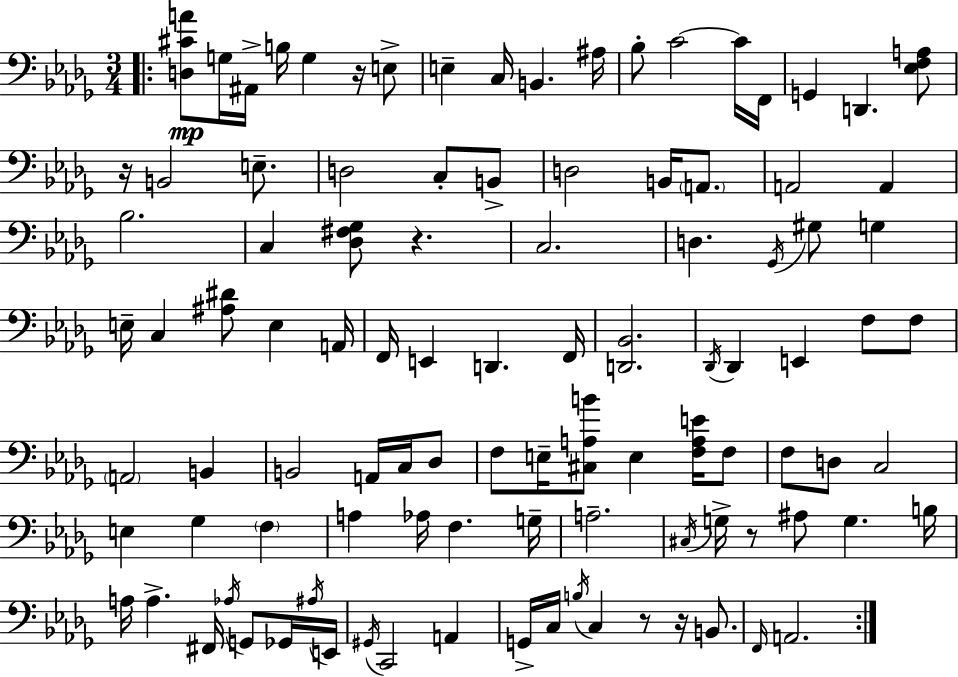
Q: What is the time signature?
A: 3/4